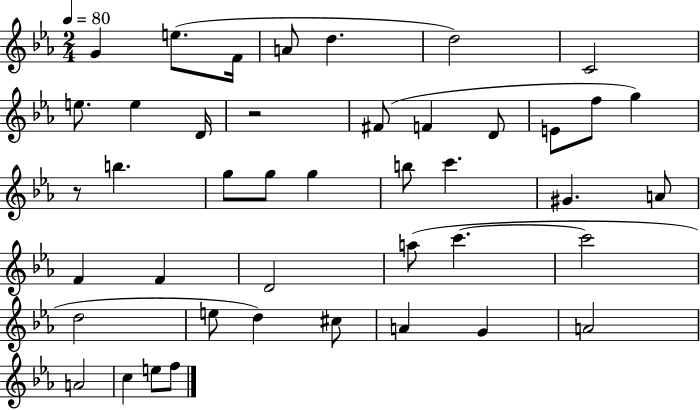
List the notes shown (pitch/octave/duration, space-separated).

G4/q E5/e. F4/s A4/e D5/q. D5/h C4/h E5/e. E5/q D4/s R/h F#4/e F4/q D4/e E4/e F5/e G5/q R/e B5/q. G5/e G5/e G5/q B5/e C6/q. G#4/q. A4/e F4/q F4/q D4/h A5/e C6/q. C6/h D5/h E5/e D5/q C#5/e A4/q G4/q A4/h A4/h C5/q E5/e F5/e